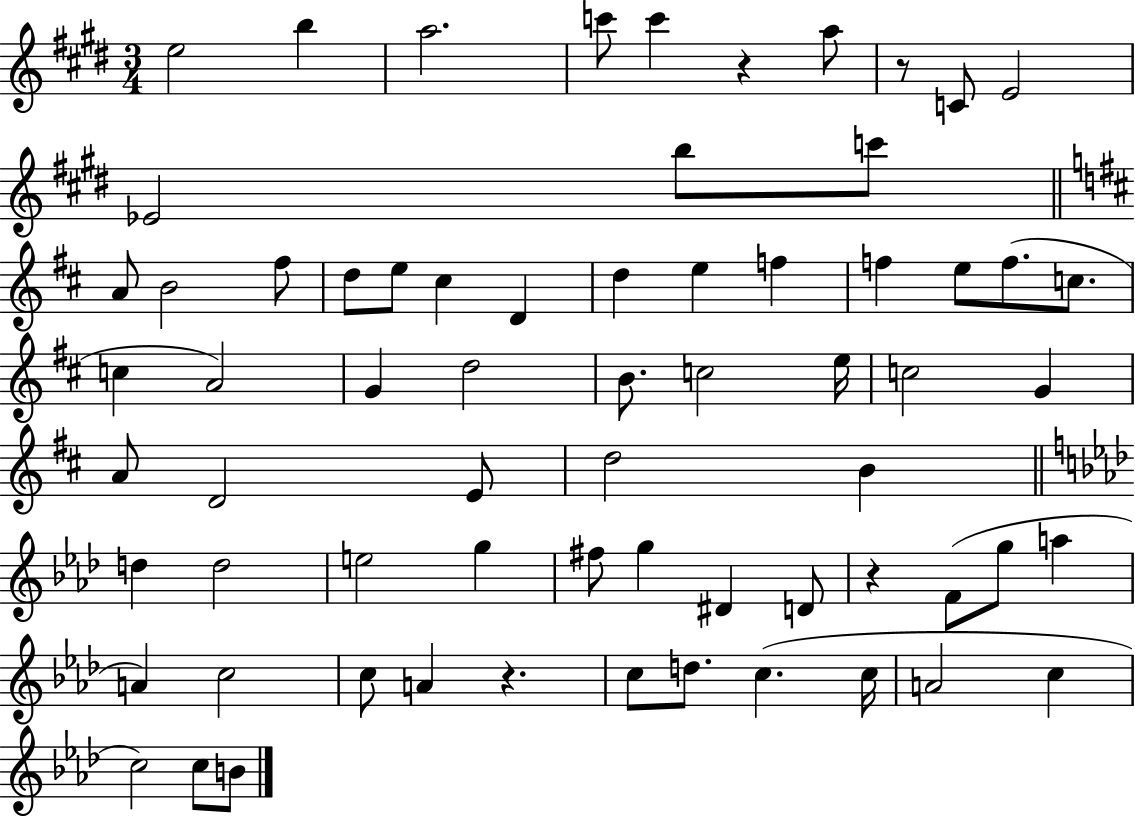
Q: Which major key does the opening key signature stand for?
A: E major